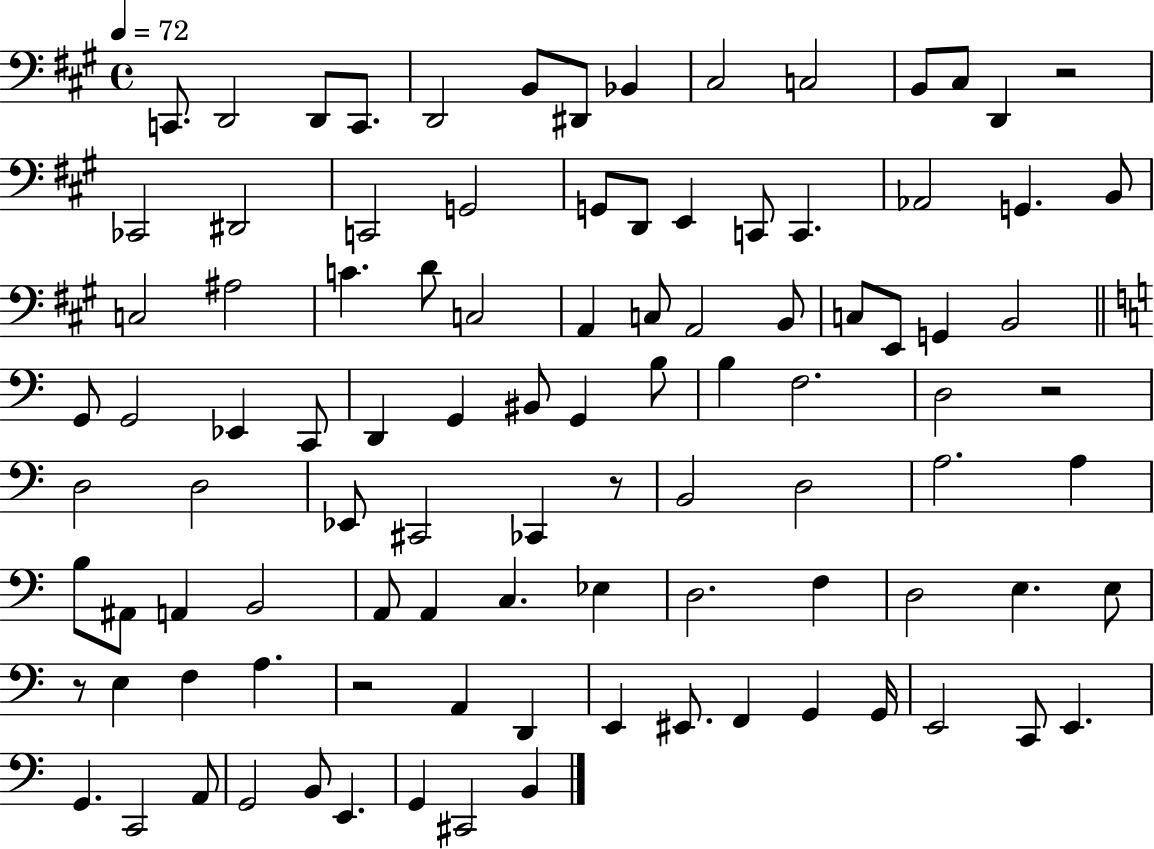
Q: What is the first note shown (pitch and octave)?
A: C2